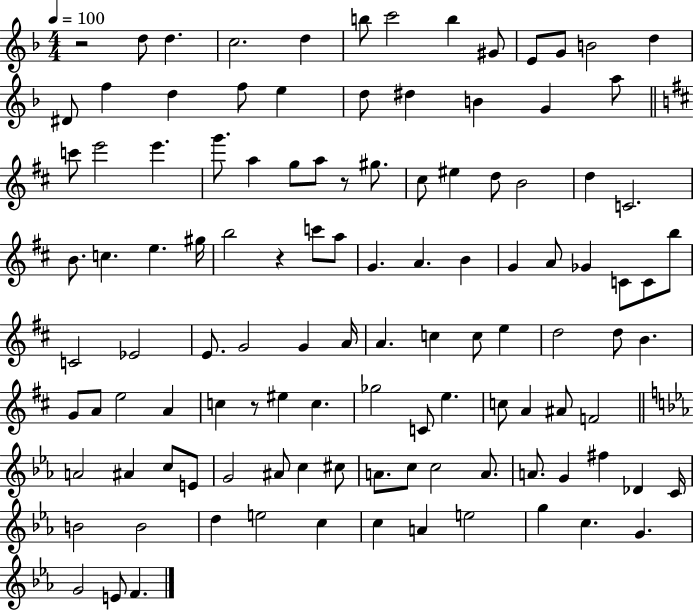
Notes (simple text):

R/h D5/e D5/q. C5/h. D5/q B5/e C6/h B5/q G#4/e E4/e G4/e B4/h D5/q D#4/e F5/q D5/q F5/e E5/q D5/e D#5/q B4/q G4/q A5/e C6/e E6/h E6/q. G6/e. A5/q G5/e A5/e R/e G#5/e. C#5/e E#5/q D5/e B4/h D5/q C4/h. B4/e. C5/q. E5/q. G#5/s B5/h R/q C6/e A5/e G4/q. A4/q. B4/q G4/q A4/e Gb4/q C4/e C4/e B5/e C4/h Eb4/h E4/e. G4/h G4/q A4/s A4/q. C5/q C5/e E5/q D5/h D5/e B4/q. G4/e A4/e E5/h A4/q C5/q R/e E#5/q C5/q. Gb5/h C4/e E5/q. C5/e A4/q A#4/e F4/h A4/h A#4/q C5/e E4/e G4/h A#4/e C5/q C#5/e A4/e. C5/e C5/h A4/e. A4/e. G4/q F#5/q Db4/q C4/s B4/h B4/h D5/q E5/h C5/q C5/q A4/q E5/h G5/q C5/q. G4/q. G4/h E4/e F4/q.